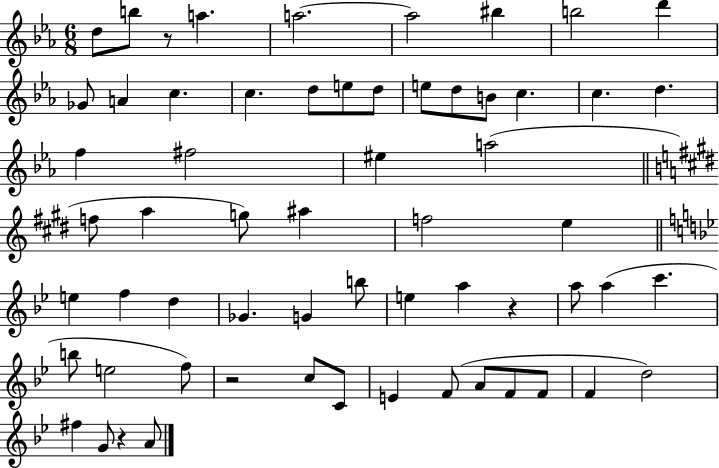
X:1
T:
M:6/8
L:1/8
K:Eb
d =b z =a3 | =a6- | =a4 ^b2 | =b4 d'2 |
_G =A2 c3 | c3 d =e d | =e d =B c3 | c3 d3 |
f2 ^f4 | ^e2 (=a4 ||
K:E
=f a2 =g) ^a2 | =f4 e2 ||
K:Bb
=e2 f2 d2 | _G3 =G2 =b | =e2 a2 z2 | a (a2 c'3 |
=b =e4 f) | z4 c C | =E2 (F A F F | F2 d4) |
^f2 G z2 A |]